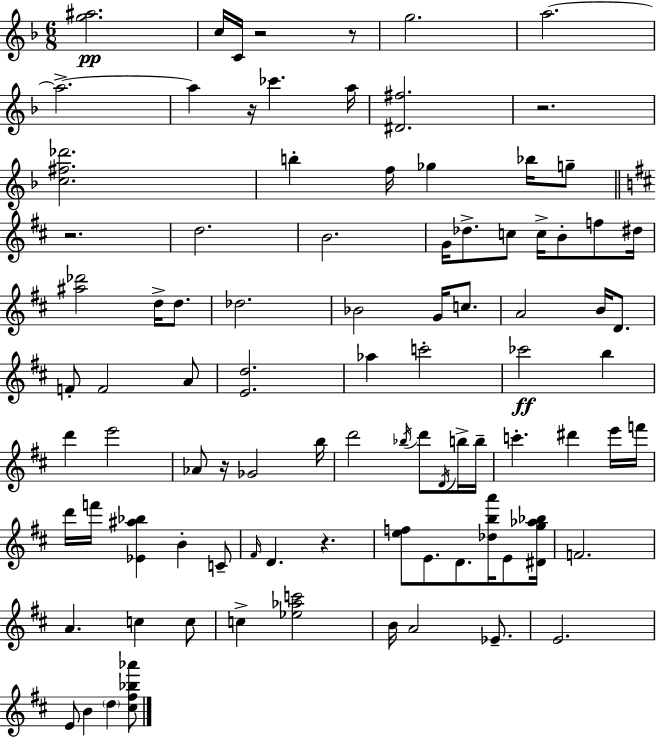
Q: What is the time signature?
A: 6/8